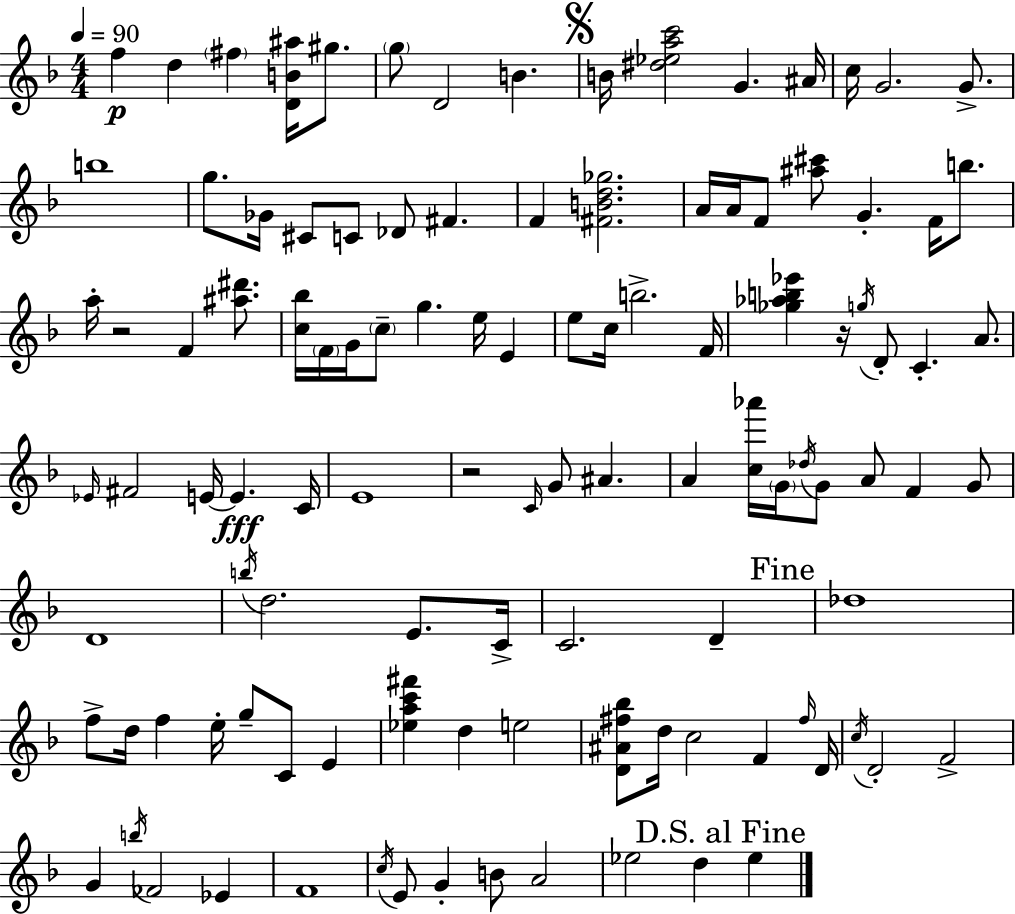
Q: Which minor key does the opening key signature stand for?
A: D minor